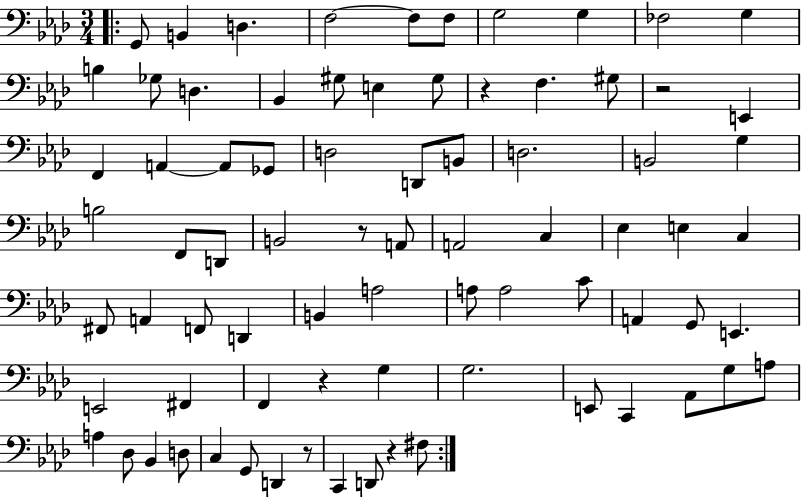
X:1
T:
M:3/4
L:1/8
K:Ab clef=bass
|: G,, =B,,2 =D,3 | F,4- F, F, | G,4 G,2 | _F,4 G,2 |
=B,2 _G, =D,3 | B,,2 ^G, =E,2 ^G, | z2 F,3 ^G, | z4 =E,,2 |
F,,2 =A,,2- =A,, _G,, | =D,4 =D,, =B,, | =D,6 | =B,,4 G,2 |
=B,4 F,, =D,, | =B,,4 z =A,, | =A,,4 C,2 | E,2 =E,2 C,2 |
^F,, =A,,2 =F,, =D,,2 | =B,,2 =A,4 | =A, =A,4 C | =A,,2 G,, =E,,3 |
=E,,4 ^F,,2 | F,,2 z2 G,2 | G,6 | =E,, C,,2 A,, G, =A, |
=A,2 D, B,,2 =D, | C,2 G,, =D,,2 z | C,,2 =D,, z2 ^F, :|